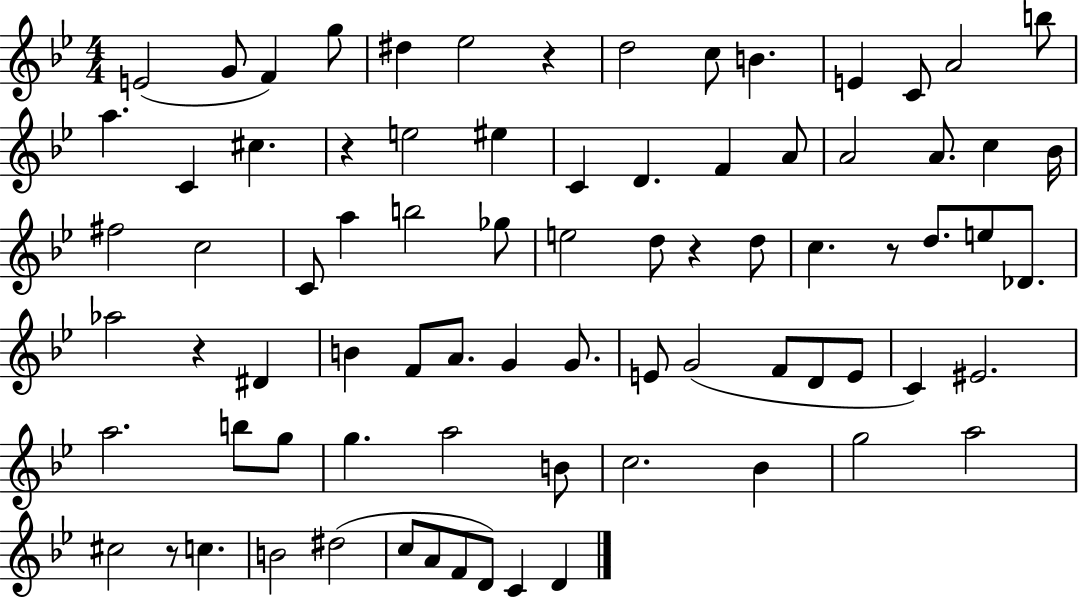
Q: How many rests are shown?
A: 6